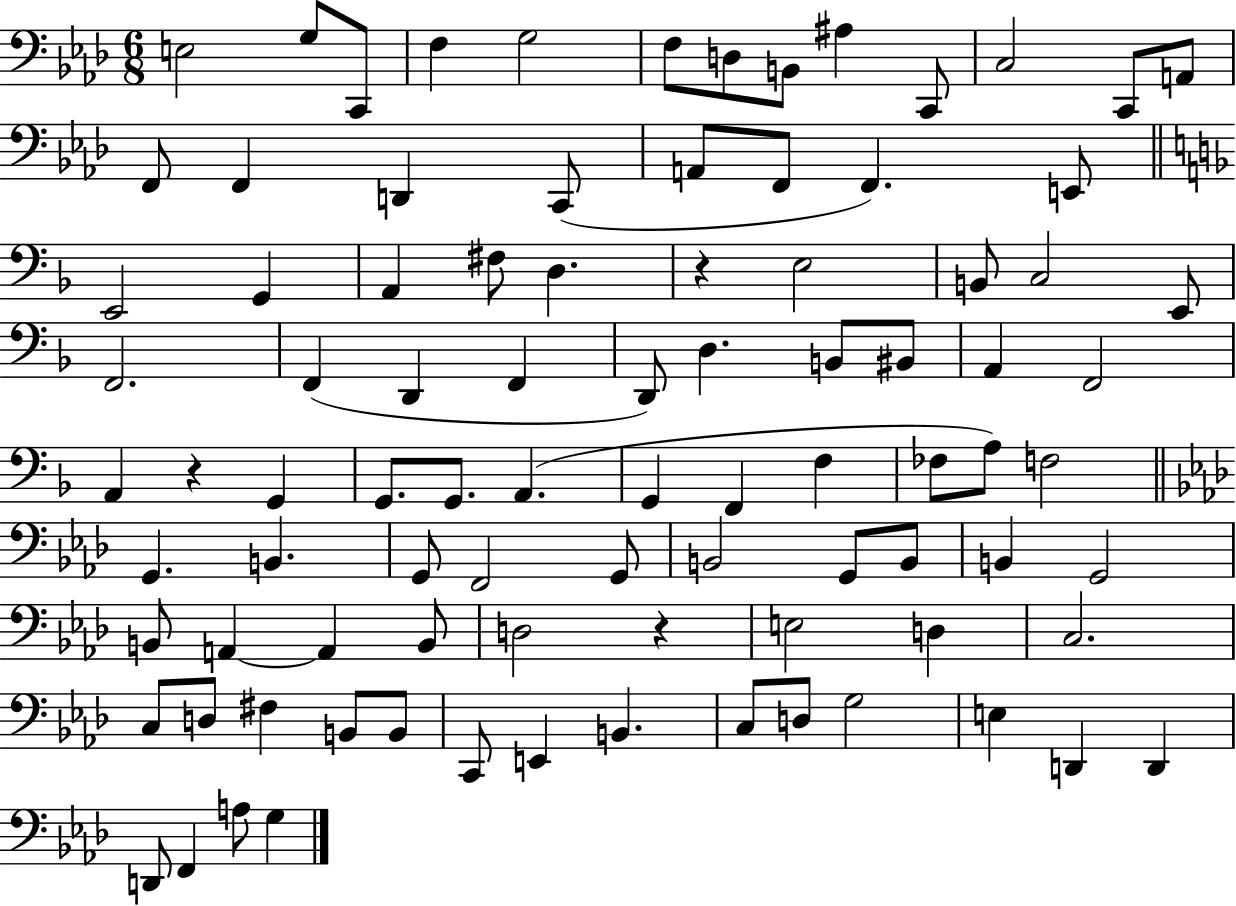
E3/h G3/e C2/e F3/q G3/h F3/e D3/e B2/e A#3/q C2/e C3/h C2/e A2/e F2/e F2/q D2/q C2/e A2/e F2/e F2/q. E2/e E2/h G2/q A2/q F#3/e D3/q. R/q E3/h B2/e C3/h E2/e F2/h. F2/q D2/q F2/q D2/e D3/q. B2/e B#2/e A2/q F2/h A2/q R/q G2/q G2/e. G2/e. A2/q. G2/q F2/q F3/q Fb3/e A3/e F3/h G2/q. B2/q. G2/e F2/h G2/e B2/h G2/e B2/e B2/q G2/h B2/e A2/q A2/q B2/e D3/h R/q E3/h D3/q C3/h. C3/e D3/e F#3/q B2/e B2/e C2/e E2/q B2/q. C3/e D3/e G3/h E3/q D2/q D2/q D2/e F2/q A3/e G3/q